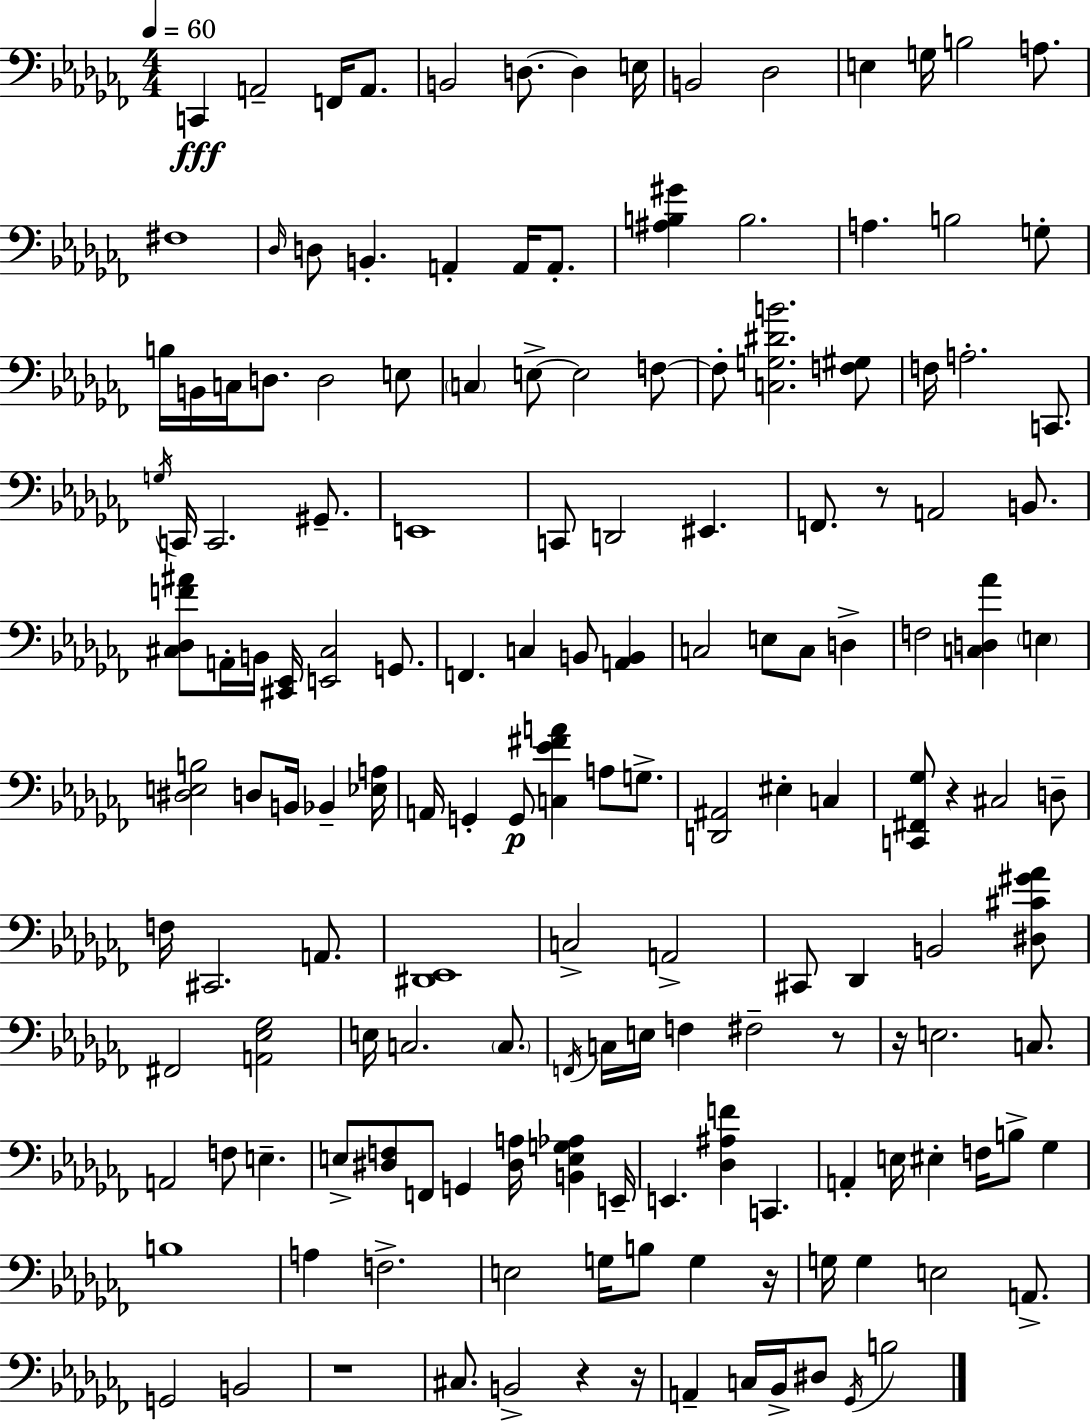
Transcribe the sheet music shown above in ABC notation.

X:1
T:
M:4/4
L:1/8
Q:1/4=60
K:Abm clef=bass
!fff!=C,,2 !tenuto!=A,,4 =F,,/2 =A,,3/2 | =B,,4 =D,3/2- =D,2 =E,/2 | =B,,4 D,4 | =E,2 =G,/2 =B,4 =A,3/2 |
^F,8 | {D,/2} =D, .=B,,3 .=A,,2 =A,,/2 .=A,,3/2 | [^A,=B,^G]2 =B,6 | =A,3 =B,4 .=G, |
=B,/2 =B,,/2 =C,/2 =D,3/2 =D,4 =E, | =C,2 !accent!=E,- =E,4 =F,- | .=F, [=C,=G,^D=B]6 [=F,^G,] | =F,/2 .=A,6 =C,,3/2 |
{/=G,/2} =C,,/2 =C,,6 !tenuto!^G,,3/2 | =E,,8 | =C,, =D,,4 ^E,,3 | =F,,3/2 z =A,,4 =B,,3/2 |
[^C,D,=F^A] .=A,,/2 =B,,/2 [^C,,E,,]/2 [=E,,^C,]4 =G,,3/2 | =F,,3 =C,2 =B,, [=A,,=B,,]2 | =C,4 =E, =C, !accent!=D,2 | =F,4 [=C,=D,A]2 =E,2 |
[^D,=E,=B,]4 =D, =B,,/2 !tenuto!_B,,2 [_E,=A,]/2 | =A,,/2 .=G,,2 !p!=G,, [=C,E^F=A]2 =A, !accent!=G,3/2 | [=D,,^A,,]4 .^E,2 =C,2 | [=C,,^F,,G,] z2 ^C,4 !tenuto!=D, |
=F,/2 ^C,,6 =A,,3/2 | [^D,,E,,]8 | !accent!=C,4 !accent!=A,,4 | ^C,, D,,2 =B,,4 [^D,^C^GA] |
^F,,4 [=A,,E,G,]4 | =E,/2 =C,6 =C,3/2 | {/=F,,/2} =C,/2 =E,/2 =F,2 !tenuto!^F,4 z | z/2 =E,6 =C,3/2 |
=A,,4 =F, !tenuto!=E,3 | !accent!=E, [^D,=F,] =F,, =G,,2 [^D,=A,]/2 [=B,,=E,=G,_A,]2 !tenuto!=E,,/2 | =E,,3 [D,^A,=F]2 =C,,3 | .=A,,2 =E,/2 .^E,2 =F,/2 !accent!=B, G,2 |
=B,8 | =A,2 !accent!=F,6 | =E,4 =G,/2 =B, =G,2 z/2 | =G,/2 =G,2 =E,4 !accent!=A,,3/2 |
=G,,4 =B,,4 | z8 | ^C,3/2 !accent!=B,,4 z2 z/2 | !tenuto!=A,,2 =C,/2 !accent!B,,/2 ^D, {/G,,/2} =B,4 |]